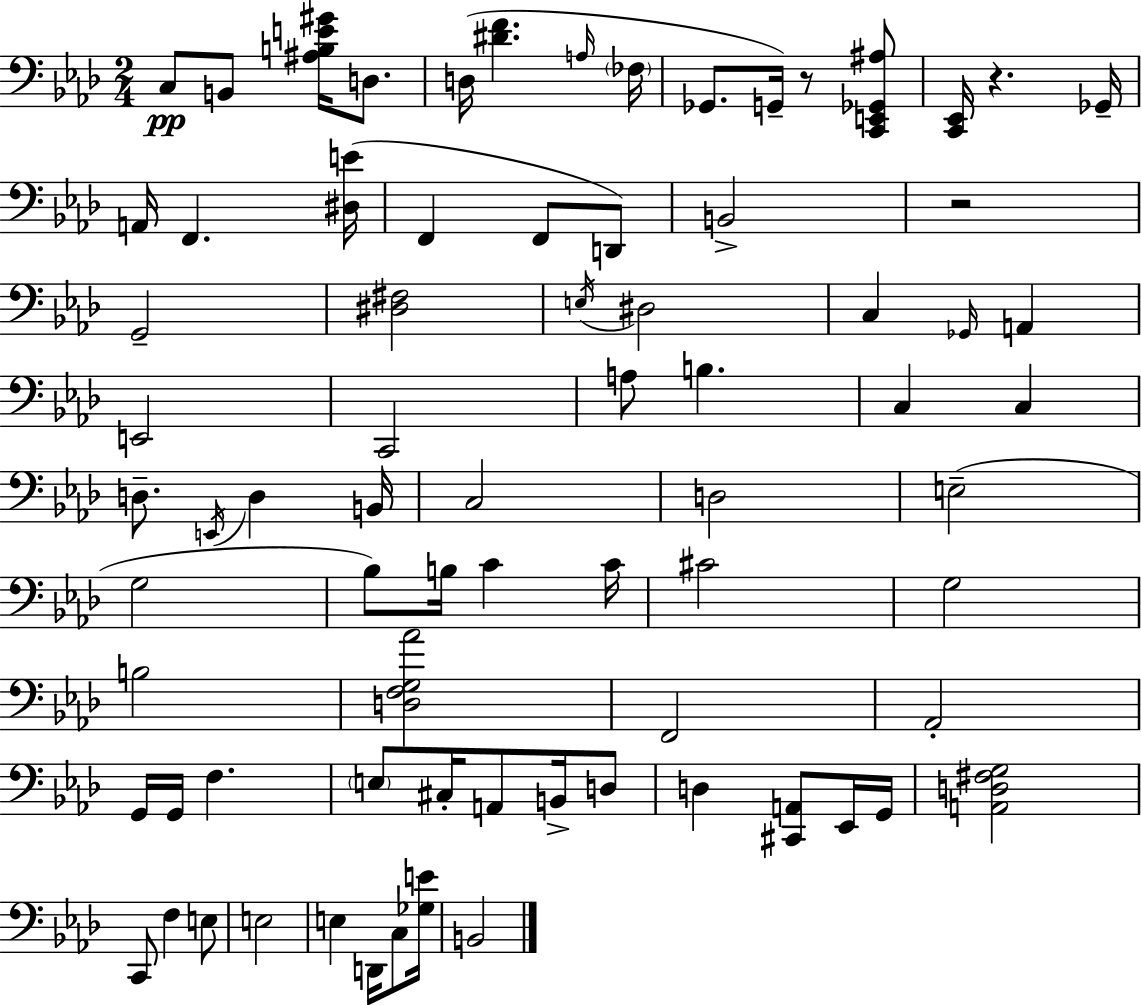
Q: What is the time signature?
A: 2/4